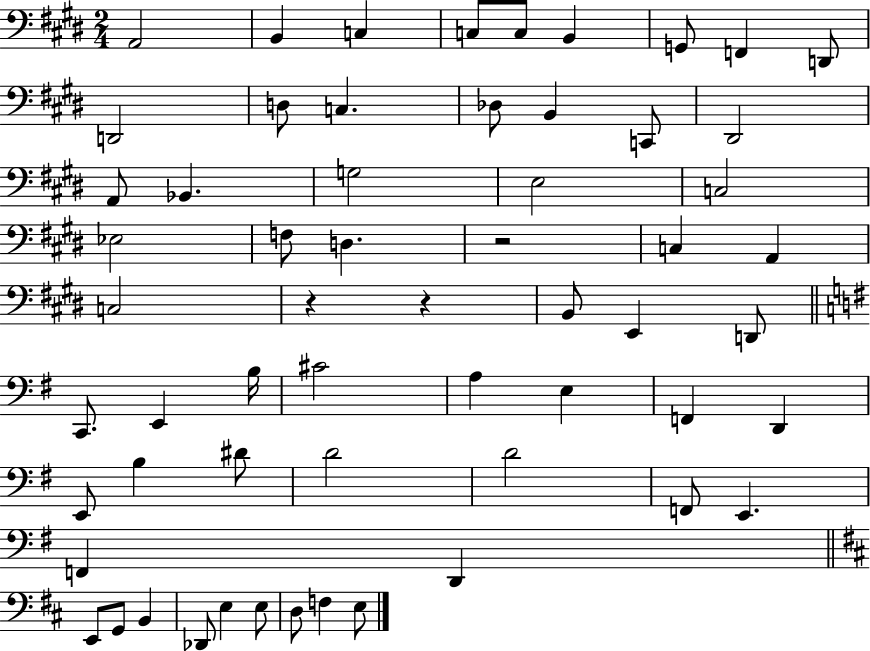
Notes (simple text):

A2/h B2/q C3/q C3/e C3/e B2/q G2/e F2/q D2/e D2/h D3/e C3/q. Db3/e B2/q C2/e D#2/h A2/e Bb2/q. G3/h E3/h C3/h Eb3/h F3/e D3/q. R/h C3/q A2/q C3/h R/q R/q B2/e E2/q D2/e C2/e. E2/q B3/s C#4/h A3/q E3/q F2/q D2/q E2/e B3/q D#4/e D4/h D4/h F2/e E2/q. F2/q D2/q E2/e G2/e B2/q Db2/e E3/q E3/e D3/e F3/q E3/e